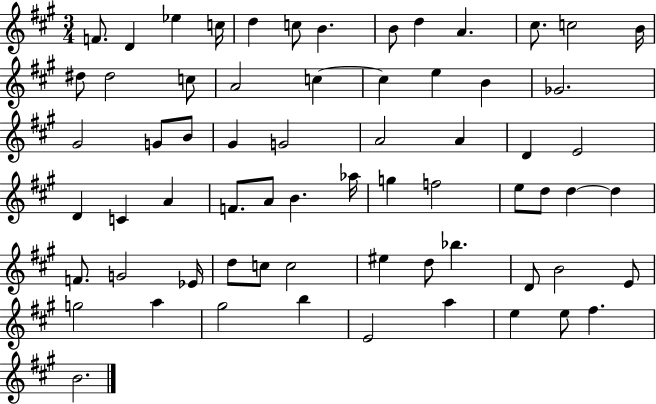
X:1
T:
M:3/4
L:1/8
K:A
=F3/2 D2 _e2 =c/2 | d2 =c B3 | B d2 A3 | c3/2 =c4 B/2 |
^d ^d4 =c | A4 =c2- | =c2 e2 B2 | _G6 |
G4 =G B | G2 =G4 | A4 A2 | D2 E4 |
D2 =C2 A2 | =F3/2 A B3 _a/2 | =g2 =f4 | e d d2- d2 |
=F3/2 =G4 _E/2 | d =c =c4 | ^e2 d _b3 | D B4 E |
=g4 a2 | g4 b2 | E4 a2 | e2 e f3 |
B6 |]